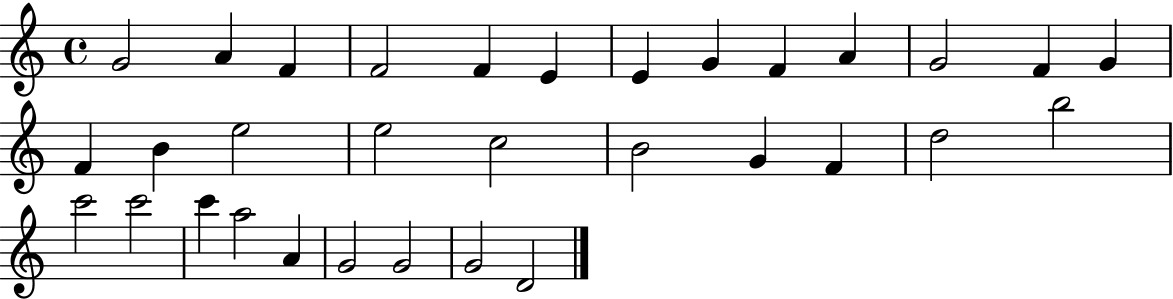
X:1
T:
M:C
L:1/8
K:C
G4 A2 F2 | F4 F2 E2 | E2 G2 F2 A2 | G4 F2 G2 |
F2 B2 e4 | e4 c4 | B4 G2 F2 | d4 b4 |
c'4 c'4 | c'2 a4 A2 | G4 G4 | G4 D4 |]